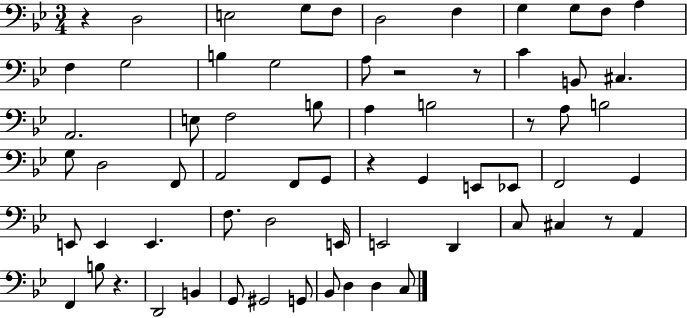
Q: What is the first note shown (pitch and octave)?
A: D3